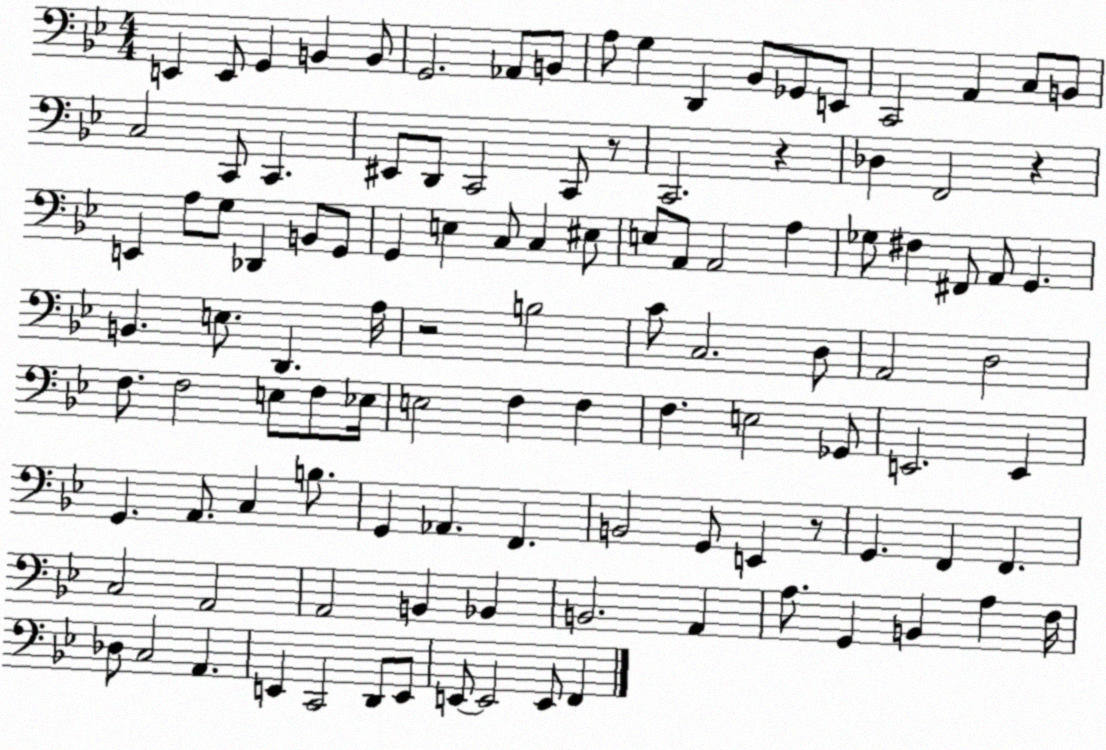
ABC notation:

X:1
T:
M:4/4
L:1/8
K:Bb clef=bass
=E,,2 =E,, G,,2 =B,,2 =B,, | G,,6 _A,, =B,, | A, G,2 D,,2 B,, _G,, =E,, | C,,4 A,,2 C, =B,, |
C,4 C,, C,,3 | ^E,, D,, C,,4 C,, z | C,,6 z2 | _D,2 F,,4 z2 |
=E,,2 A, G, _D,,2 =B,, G,, | G,,2 =E,2 C, C,2 ^E, | =E, A,, A,,4 A,2 | _G, ^F,2 ^F,, A,, =G,,3 |
=B,,3 =E,3/2 D,,3 A,/2 | z4 =B,4 | C C,6 D, | A,,4 D,4 |
F,3/2 F,4 =E, F, _E,/2 | =E,4 F,2 F,2 | F,3 =E,4 _G,, | =E,,6 =E,,2 |
G,,3 A,,3/2 C,2 =B,3/2 | G,,2 _A,,3 F,,3 | =B,,4 G,, =E,,2 z | G,,3 F,,2 F,,3 |
C,4 A,,4 | A,,4 =B,,2 _B,,2 | =B,,6 A,,2 | A,3/2 G,,2 =B,,2 A,2 F,/2 |
_D, C,4 A,,3 | =E,,2 C,,4 D,, =E,, | =E,,- =E,,4 =E,, F,,2 |]